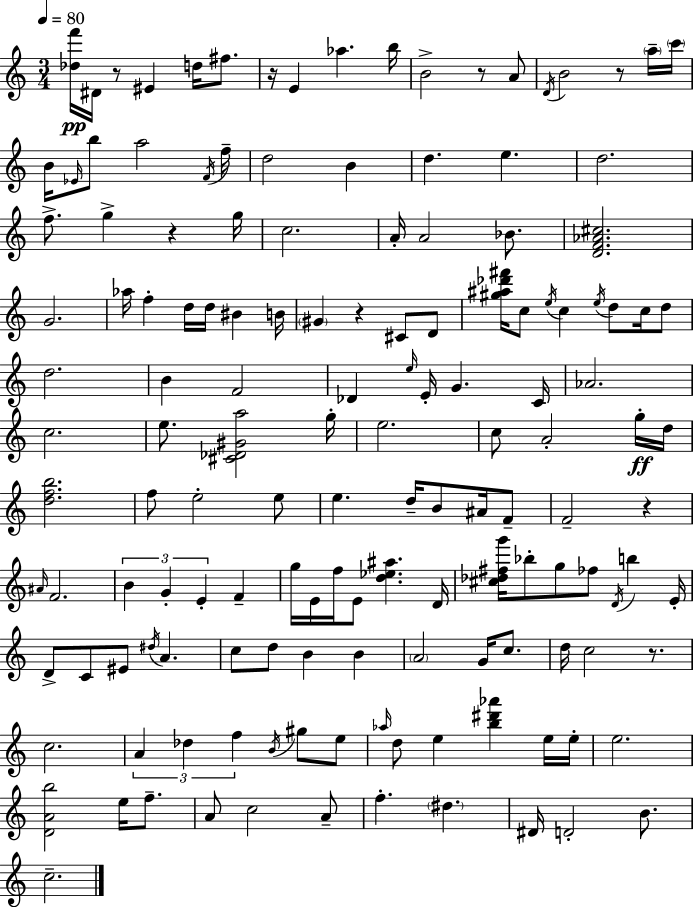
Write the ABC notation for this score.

X:1
T:
M:3/4
L:1/8
Q:1/4=80
K:Am
!pp![_df']/2 ^D/2 z ^E2 =d/2 ^f3/2 | z/2 E2 _a3 b/2 | !accent!B4 z A | {/D/2} B4 z !tenuto!a/2 c'/2 |
B/2 {_E/2} b a4 {/F/2} !tenuto!f/2 | d4 B2 | d3 e3 | d6 |
!accent!f3/2 !accent!g2 z2 g/2 | c6 | .A/2 A4 _B3/2 | [DF_A^c]6 |
G6 | _a/2 .f2 d/2 d/2 ^B2 =B/2 | ^G2 z2 ^C D | [^g^a_d'^f']/2 c {/e/2} c2 {/e/2} =d c/2 =d |
d6 | B2 F4 | _D2 {e/2} .E/2 G3 C/2 | _A6 |
c6 | e3/2 [^C_D^Ga]4 .=g/2 | e6 | c .A4 !ff!.g/2 d/2 |
[dfb]6 | f .e4 e | e3 !tenuto!d/2 B ^A/2 !tenuto!F | !tenuto!F4 z2 |
{^A/2} F6 | (3B2 .G2 .E2 !tenuto!F2 | g/2 E/2 f/2 E [d_e^a]3 D/2 | [^c_d^fg']/2 ._b g _f {/=D/2} =b2 .E/2 |
!accent!D C ^E {/^d/2} A3 | c d B2 B2 | A4 G/2 c3/2 | d/2 c4 z3/2 |
c6 | (3A2 _d2 f2 {/B/2} ^g e | {_a/2} d e2 [b^d'_a']2 e/2 .e/2 | e6 |
[DAb]4 e/2 !tenuto!f3/2 | A c4 !tenuto!A | .f3 ^d3 | ^D/2 .=D4 B3/2 |
!tenuto!c6 |]